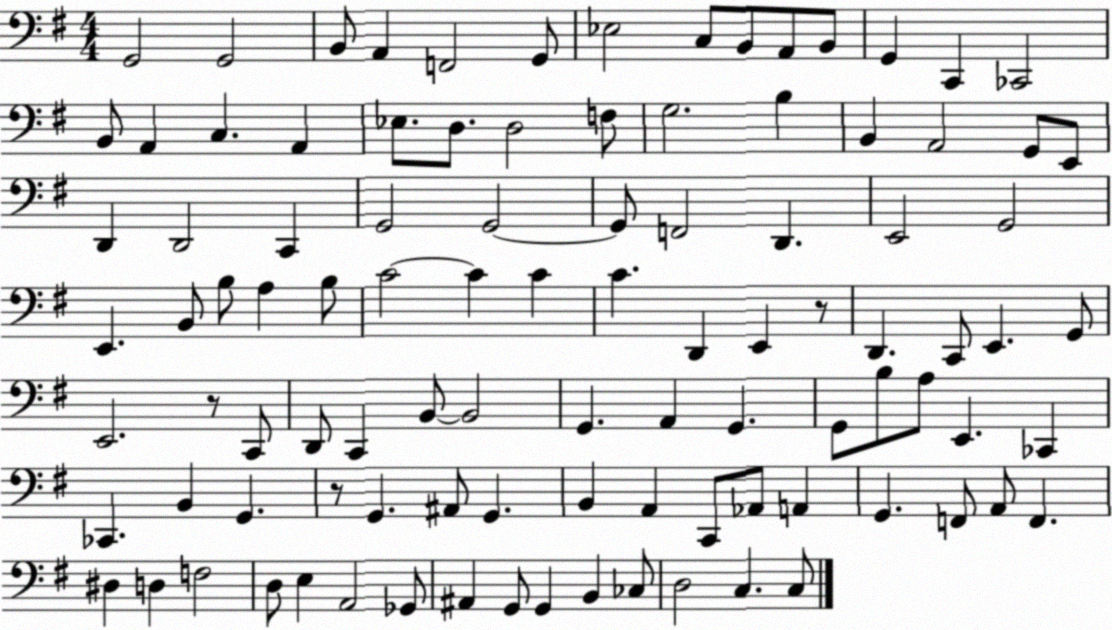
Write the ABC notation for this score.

X:1
T:
M:4/4
L:1/8
K:G clef=bass
G,,4 G,,4 | B,, A,,2 =F,,4 G,, | _E,4 C, B,, A,, B,, | G,,2 C,,2 _C,,4 |
B,, A,,2 C,3 A,,2 | _E,3/2 D,3/2 D,4 =F, | G,6 B,2 | B,,2 A,,4 G,, E,, |
D,,2 D,,4 C,,2 | G,,4 G,,4- | G,, =F,,4 D,,3 | E,,4 G,,4 |
E,,3 B,, B, A,2 B, | C4- C2 C2 | C3 D,,2 E,,2 z | D,,3 C,, E,,3 G,, |
E,,6 z C,, | D,, C,,2 B,,- B,,4 | G,,3 A,,2 G,,3 | G,, B, A, E,,3 _C,,2 |
_C,,3 B,,2 G,,3 | z G,,3 ^A,, G,,3 | B,,2 A,,2 C,, _A,, =A,,2 | G,,3 =F,, A,, =F,,3 |
^D,2 =D,2 =F,4 | D, E,2 A,,4 _G,, | ^A,,2 G,, G,,2 B,,2 _C, | D,4 C,3 C, |]